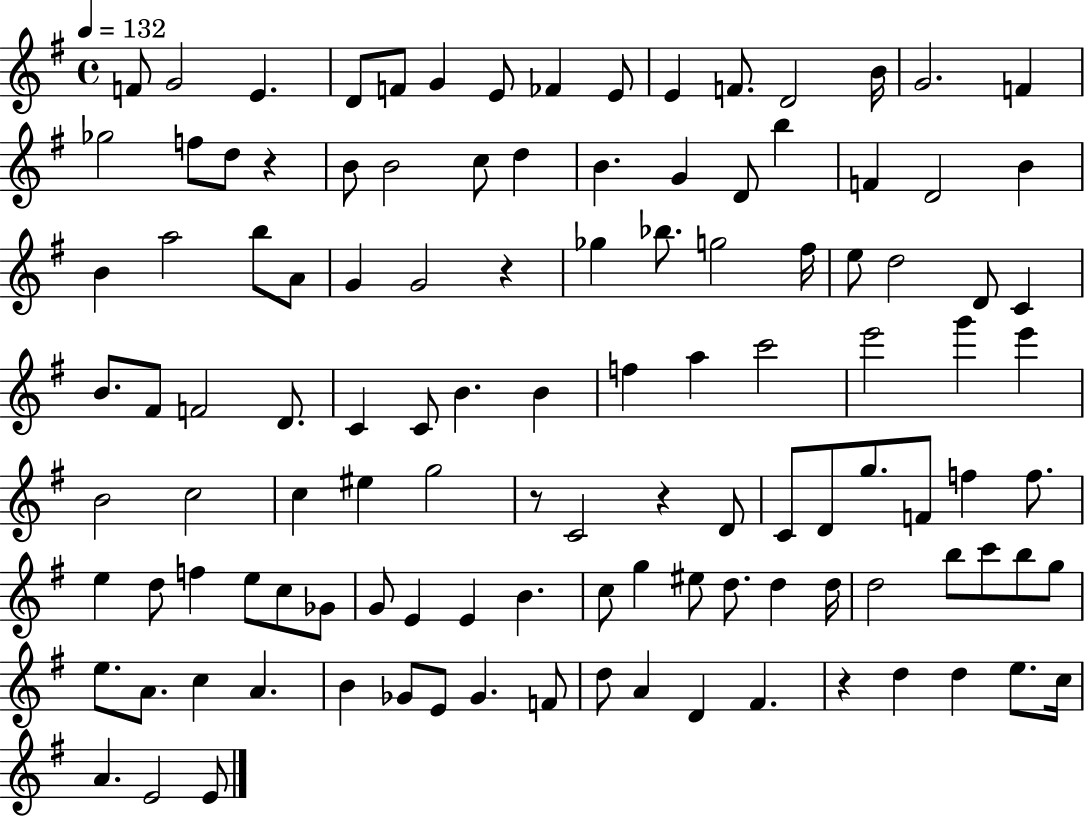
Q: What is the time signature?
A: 4/4